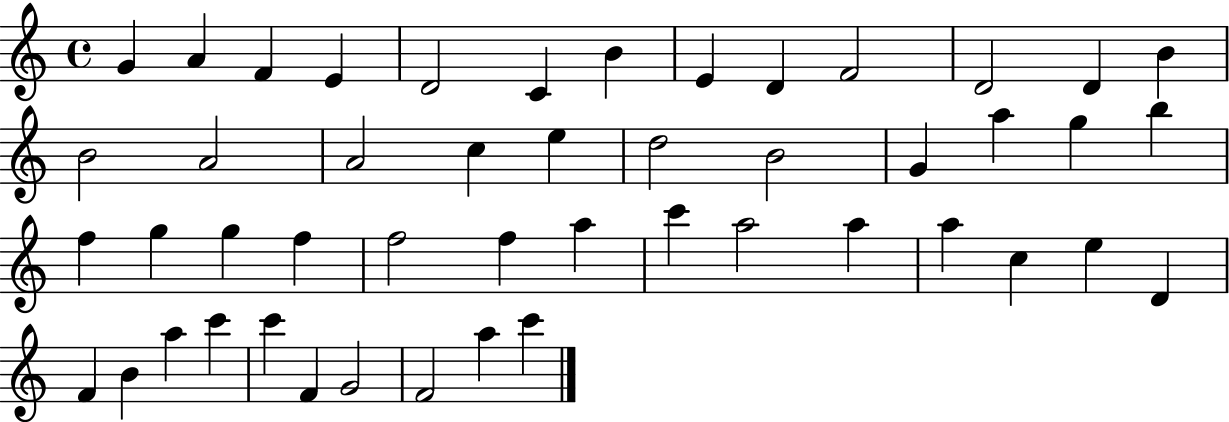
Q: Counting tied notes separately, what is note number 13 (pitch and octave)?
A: B4